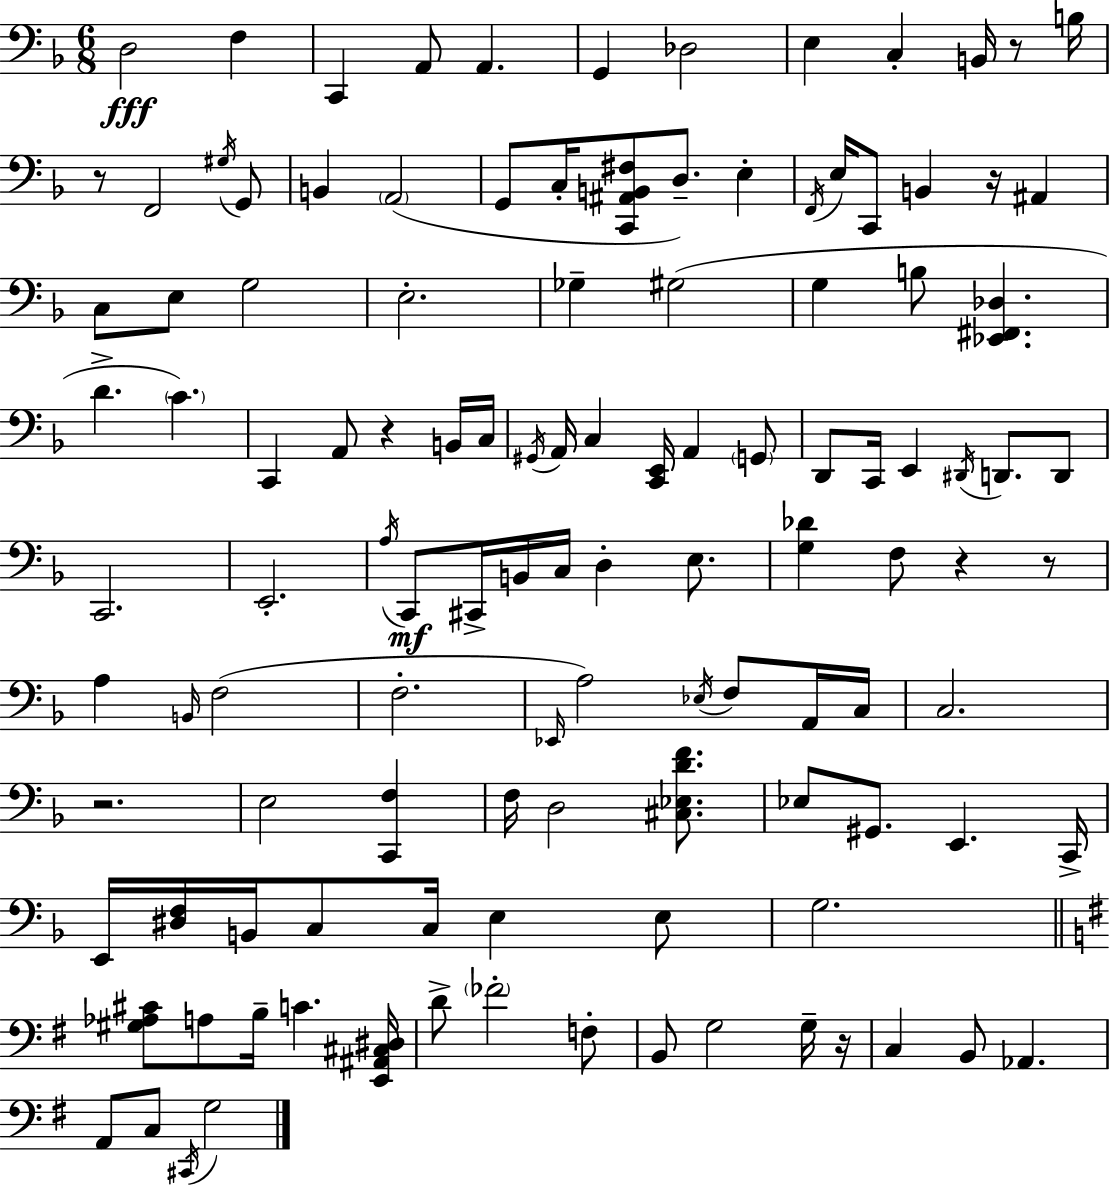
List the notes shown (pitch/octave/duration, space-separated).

D3/h F3/q C2/q A2/e A2/q. G2/q Db3/h E3/q C3/q B2/s R/e B3/s R/e F2/h {G#3/s} G2/e B2/q A2/h G2/e C3/s [C2,A#2,B2,F#3]/e D3/e. E3/q {F2/s} E3/s C2/e B2/q R/s A#2/q C3/e E3/e G3/h E3/h. Gb3/q G#3/h G3/q B3/e [Eb2,F#2,Db3]/q. D4/q. C4/q. C2/q A2/e R/q B2/s C3/s {G#2/s} A2/s C3/q [C2,E2]/s A2/q G2/e D2/e C2/s E2/q {D#2/s} D2/e. D2/e C2/h. E2/h. {A3/s} C2/e C#2/s B2/s C3/s D3/q E3/e. [G3,Db4]/q F3/e R/q R/e A3/q {B2/s} F3/h F3/h. {Eb2/s} A3/h {Eb3/s} F3/e A2/s C3/s C3/h. R/h. E3/h [C2,F3]/q F3/s D3/h [C#3,Eb3,D4,F4]/e. Eb3/e G#2/e. E2/q. C2/s E2/s [D#3,F3]/s B2/s C3/e C3/s E3/q E3/e G3/h. [G#3,Ab3,C#4]/e A3/e B3/s C4/q. [E2,A#2,C#3,D#3]/s D4/e Fb4/h F3/e B2/e G3/h G3/s R/s C3/q B2/e Ab2/q. A2/e C3/e {C#2/s} G3/h